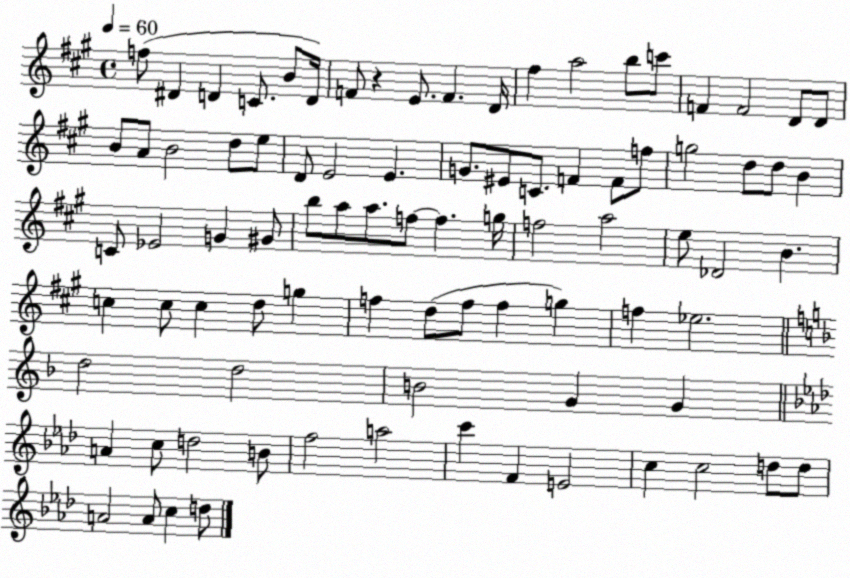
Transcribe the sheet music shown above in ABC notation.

X:1
T:
M:C
L:1/8
Q:1/4=60
K:A
(=f ^D2 =D2 =C3/2 B =D/2) | =F z2 E3/2 =F3 D/2 | f2 a4 b =c' | =F2 =F4 D D |
B A B4 d e | D E4 E3 | =G3/2 ^E =C3/2 =F2 =F =f | =g4 d d B2 |
=C _E4 =G2 ^G | b a a3/2 =f- =f3 =g/2 | =f4 a4 | e _D4 B3 |
=c2 =c =c2 d =g2 | =f2 (d =f =f2 =g2) | =f2 _e6 ||
K:Dm
d4 d4 | =B4 G2 G2 ||
K:Fm
=A2 c =d4 =B | f4 =a4 | c'2 F2 =E4 | c2 c4 =d =d |
=A4 =A c2 =d |]